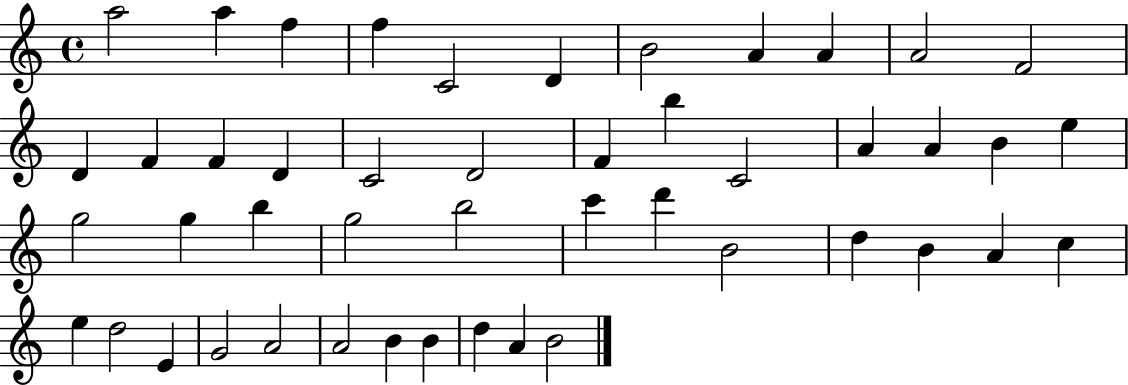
A5/h A5/q F5/q F5/q C4/h D4/q B4/h A4/q A4/q A4/h F4/h D4/q F4/q F4/q D4/q C4/h D4/h F4/q B5/q C4/h A4/q A4/q B4/q E5/q G5/h G5/q B5/q G5/h B5/h C6/q D6/q B4/h D5/q B4/q A4/q C5/q E5/q D5/h E4/q G4/h A4/h A4/h B4/q B4/q D5/q A4/q B4/h